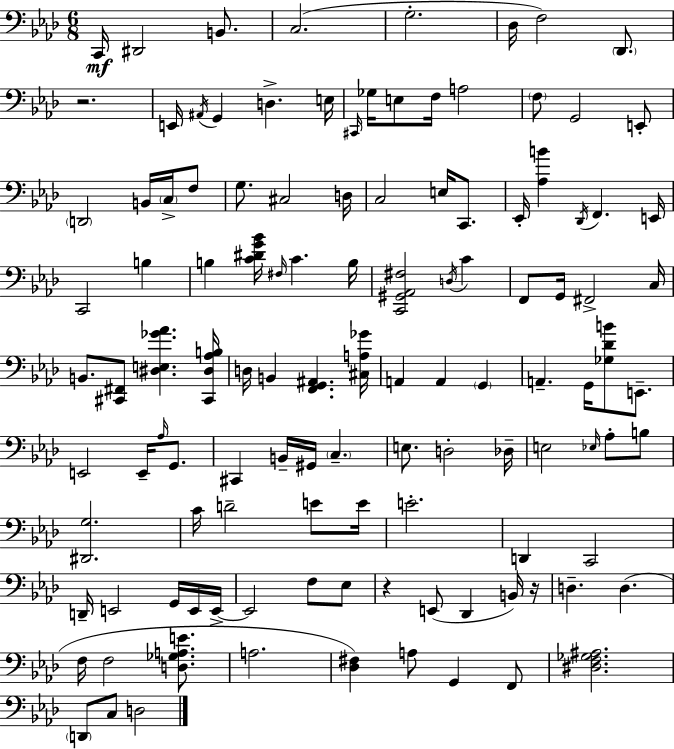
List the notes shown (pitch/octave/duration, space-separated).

C2/s D#2/h B2/e. C3/h. G3/h. Db3/s F3/h Db2/e. R/h. E2/s {A#2/s} G2/q D3/q. E3/s {C#2/s} Gb3/s E3/e F3/s A3/h F3/e G2/h E2/e D2/h B2/s C3/s F3/e G3/e. C#3/h D3/s C3/h E3/s C2/e. Eb2/s [Ab3,B4]/q {Db2/s} F2/q. E2/s C2/h B3/q B3/q [C4,D#4,G4,Bb4]/s {F#3/s} C4/q. B3/s [C2,G#2,Ab2,F#3]/h {D3/s} C4/q F2/e G2/s F#2/h C3/s B2/e. [C#2,F#2]/e [D#3,E3,Gb4,Ab4]/q. [C#2,D#3,Ab3,B3]/s D3/s B2/q [F2,G2,A#2]/q. [C#3,A3,Gb4]/s A2/q A2/q G2/q A2/q. G2/s [Gb3,Db4,B4]/e E2/e. E2/h E2/s {Ab3/s} G2/e. C#2/q B2/s G#2/s C3/q. E3/e. D3/h Db3/s E3/h {Eb3/s} Ab3/e B3/e [D#2,G3]/h. C4/s D4/h E4/e E4/s E4/h. D2/q C2/h D2/s E2/h G2/s E2/s E2/s E2/h F3/e Eb3/e R/q E2/e Db2/q B2/s R/s D3/q. D3/q. F3/s F3/h [D3,Gb3,A3,E4]/e. A3/h. [Db3,F#3]/q A3/e G2/q F2/e [D#3,F3,Gb3,A#3]/h. D2/e C3/e D3/h